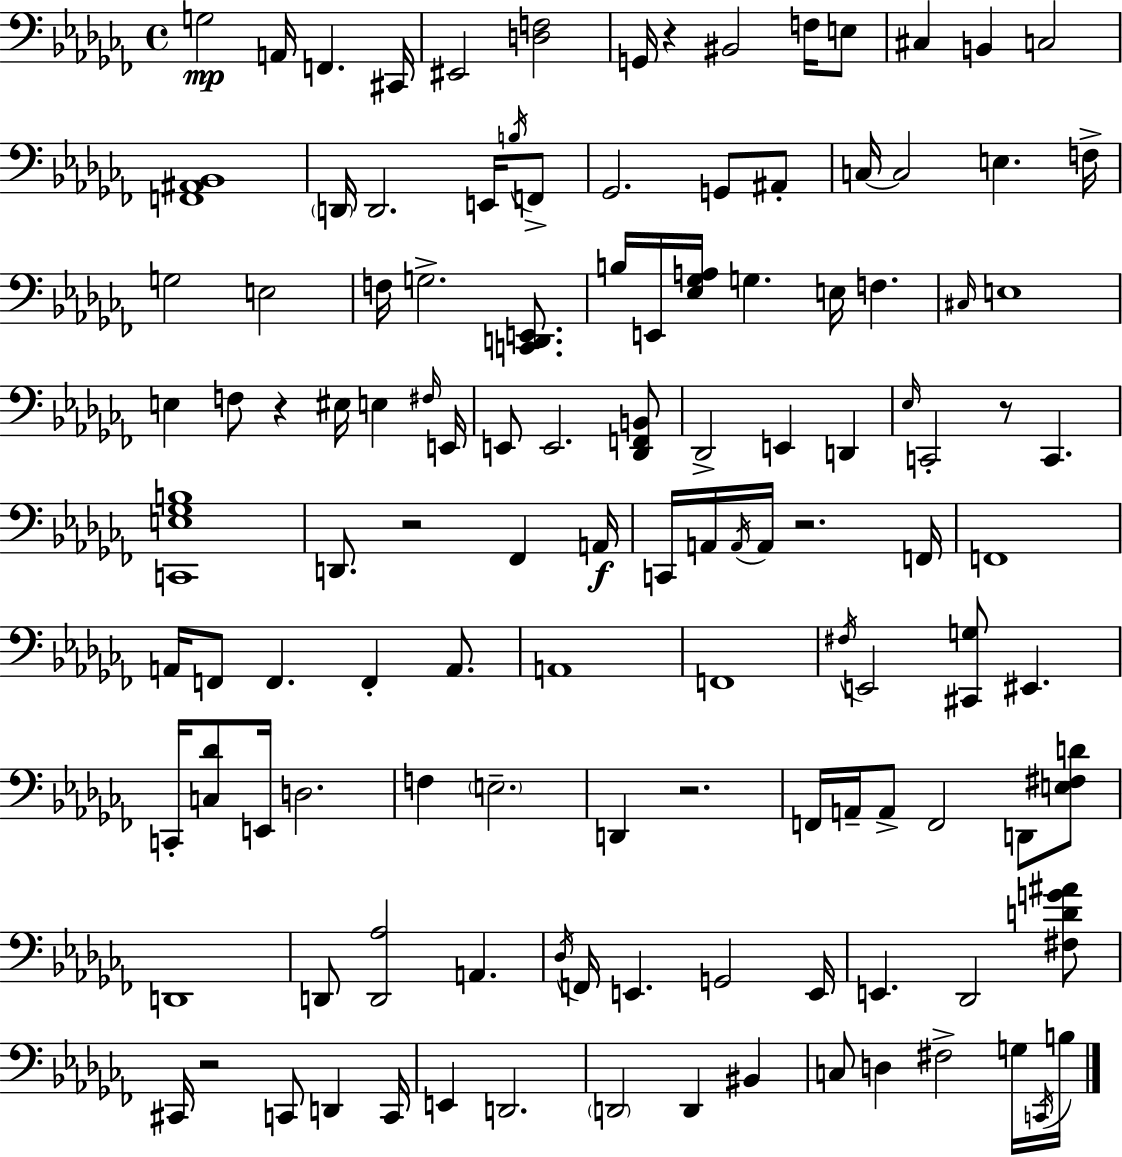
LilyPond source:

{
  \clef bass
  \time 4/4
  \defaultTimeSignature
  \key aes \minor
  g2\mp a,16 f,4. cis,16 | eis,2 <d f>2 | g,16 r4 bis,2 f16 e8 | cis4 b,4 c2 | \break <f, ais, bes,>1 | \parenthesize d,16 d,2. e,16 \acciaccatura { b16 } f,8-> | ges,2. g,8 ais,8-. | c16~ c2 e4. f16-> | \break g2 e2 | f16 g2.-> <c, d, e,>8. | b16 e,16 <ees ges a>16 g4. e16 f4. | \grace { cis16 } e1 | \break e4 f8 r4 eis16 e4 \grace { fis16 } e,16 | e,8 e,2. <des, f, b,>8 | des,2-> e,4 d,4 | \grace { ees16 } c,2-. r8 c,4. | \break <c, e ges b>1 | d,8. r2 fes,4 a,16\f | c,16 a,16 \acciaccatura { a,16 } a,16 r2. f,16 | f,1 | \break a,16 f,8 f,4. f,4-. a,8. | a,1 | f,1 | \acciaccatura { fis16 } e,2 <cis, g>8 eis,4. | \break c,16-. <c des'>8 e,16 d2. | f4 \parenthesize e2.-- | d,4 r2. | f,16 a,16-- a,8-> f,2 d,8 <e fis d'>8 | \break d,1 | d,8 <d, aes>2 a,4. | \acciaccatura { des16 } f,16 e,4. g,2 e,16 | e,4. des,2 <fis d' g' ais'>8 | \break cis,16 r2 c,8 d,4 c,16 | e,4 d,2. | \parenthesize d,2 d,4 bis,4 | c8 d4 fis2-> g16 \acciaccatura { c,16 } b16 | \break \bar "|."
}